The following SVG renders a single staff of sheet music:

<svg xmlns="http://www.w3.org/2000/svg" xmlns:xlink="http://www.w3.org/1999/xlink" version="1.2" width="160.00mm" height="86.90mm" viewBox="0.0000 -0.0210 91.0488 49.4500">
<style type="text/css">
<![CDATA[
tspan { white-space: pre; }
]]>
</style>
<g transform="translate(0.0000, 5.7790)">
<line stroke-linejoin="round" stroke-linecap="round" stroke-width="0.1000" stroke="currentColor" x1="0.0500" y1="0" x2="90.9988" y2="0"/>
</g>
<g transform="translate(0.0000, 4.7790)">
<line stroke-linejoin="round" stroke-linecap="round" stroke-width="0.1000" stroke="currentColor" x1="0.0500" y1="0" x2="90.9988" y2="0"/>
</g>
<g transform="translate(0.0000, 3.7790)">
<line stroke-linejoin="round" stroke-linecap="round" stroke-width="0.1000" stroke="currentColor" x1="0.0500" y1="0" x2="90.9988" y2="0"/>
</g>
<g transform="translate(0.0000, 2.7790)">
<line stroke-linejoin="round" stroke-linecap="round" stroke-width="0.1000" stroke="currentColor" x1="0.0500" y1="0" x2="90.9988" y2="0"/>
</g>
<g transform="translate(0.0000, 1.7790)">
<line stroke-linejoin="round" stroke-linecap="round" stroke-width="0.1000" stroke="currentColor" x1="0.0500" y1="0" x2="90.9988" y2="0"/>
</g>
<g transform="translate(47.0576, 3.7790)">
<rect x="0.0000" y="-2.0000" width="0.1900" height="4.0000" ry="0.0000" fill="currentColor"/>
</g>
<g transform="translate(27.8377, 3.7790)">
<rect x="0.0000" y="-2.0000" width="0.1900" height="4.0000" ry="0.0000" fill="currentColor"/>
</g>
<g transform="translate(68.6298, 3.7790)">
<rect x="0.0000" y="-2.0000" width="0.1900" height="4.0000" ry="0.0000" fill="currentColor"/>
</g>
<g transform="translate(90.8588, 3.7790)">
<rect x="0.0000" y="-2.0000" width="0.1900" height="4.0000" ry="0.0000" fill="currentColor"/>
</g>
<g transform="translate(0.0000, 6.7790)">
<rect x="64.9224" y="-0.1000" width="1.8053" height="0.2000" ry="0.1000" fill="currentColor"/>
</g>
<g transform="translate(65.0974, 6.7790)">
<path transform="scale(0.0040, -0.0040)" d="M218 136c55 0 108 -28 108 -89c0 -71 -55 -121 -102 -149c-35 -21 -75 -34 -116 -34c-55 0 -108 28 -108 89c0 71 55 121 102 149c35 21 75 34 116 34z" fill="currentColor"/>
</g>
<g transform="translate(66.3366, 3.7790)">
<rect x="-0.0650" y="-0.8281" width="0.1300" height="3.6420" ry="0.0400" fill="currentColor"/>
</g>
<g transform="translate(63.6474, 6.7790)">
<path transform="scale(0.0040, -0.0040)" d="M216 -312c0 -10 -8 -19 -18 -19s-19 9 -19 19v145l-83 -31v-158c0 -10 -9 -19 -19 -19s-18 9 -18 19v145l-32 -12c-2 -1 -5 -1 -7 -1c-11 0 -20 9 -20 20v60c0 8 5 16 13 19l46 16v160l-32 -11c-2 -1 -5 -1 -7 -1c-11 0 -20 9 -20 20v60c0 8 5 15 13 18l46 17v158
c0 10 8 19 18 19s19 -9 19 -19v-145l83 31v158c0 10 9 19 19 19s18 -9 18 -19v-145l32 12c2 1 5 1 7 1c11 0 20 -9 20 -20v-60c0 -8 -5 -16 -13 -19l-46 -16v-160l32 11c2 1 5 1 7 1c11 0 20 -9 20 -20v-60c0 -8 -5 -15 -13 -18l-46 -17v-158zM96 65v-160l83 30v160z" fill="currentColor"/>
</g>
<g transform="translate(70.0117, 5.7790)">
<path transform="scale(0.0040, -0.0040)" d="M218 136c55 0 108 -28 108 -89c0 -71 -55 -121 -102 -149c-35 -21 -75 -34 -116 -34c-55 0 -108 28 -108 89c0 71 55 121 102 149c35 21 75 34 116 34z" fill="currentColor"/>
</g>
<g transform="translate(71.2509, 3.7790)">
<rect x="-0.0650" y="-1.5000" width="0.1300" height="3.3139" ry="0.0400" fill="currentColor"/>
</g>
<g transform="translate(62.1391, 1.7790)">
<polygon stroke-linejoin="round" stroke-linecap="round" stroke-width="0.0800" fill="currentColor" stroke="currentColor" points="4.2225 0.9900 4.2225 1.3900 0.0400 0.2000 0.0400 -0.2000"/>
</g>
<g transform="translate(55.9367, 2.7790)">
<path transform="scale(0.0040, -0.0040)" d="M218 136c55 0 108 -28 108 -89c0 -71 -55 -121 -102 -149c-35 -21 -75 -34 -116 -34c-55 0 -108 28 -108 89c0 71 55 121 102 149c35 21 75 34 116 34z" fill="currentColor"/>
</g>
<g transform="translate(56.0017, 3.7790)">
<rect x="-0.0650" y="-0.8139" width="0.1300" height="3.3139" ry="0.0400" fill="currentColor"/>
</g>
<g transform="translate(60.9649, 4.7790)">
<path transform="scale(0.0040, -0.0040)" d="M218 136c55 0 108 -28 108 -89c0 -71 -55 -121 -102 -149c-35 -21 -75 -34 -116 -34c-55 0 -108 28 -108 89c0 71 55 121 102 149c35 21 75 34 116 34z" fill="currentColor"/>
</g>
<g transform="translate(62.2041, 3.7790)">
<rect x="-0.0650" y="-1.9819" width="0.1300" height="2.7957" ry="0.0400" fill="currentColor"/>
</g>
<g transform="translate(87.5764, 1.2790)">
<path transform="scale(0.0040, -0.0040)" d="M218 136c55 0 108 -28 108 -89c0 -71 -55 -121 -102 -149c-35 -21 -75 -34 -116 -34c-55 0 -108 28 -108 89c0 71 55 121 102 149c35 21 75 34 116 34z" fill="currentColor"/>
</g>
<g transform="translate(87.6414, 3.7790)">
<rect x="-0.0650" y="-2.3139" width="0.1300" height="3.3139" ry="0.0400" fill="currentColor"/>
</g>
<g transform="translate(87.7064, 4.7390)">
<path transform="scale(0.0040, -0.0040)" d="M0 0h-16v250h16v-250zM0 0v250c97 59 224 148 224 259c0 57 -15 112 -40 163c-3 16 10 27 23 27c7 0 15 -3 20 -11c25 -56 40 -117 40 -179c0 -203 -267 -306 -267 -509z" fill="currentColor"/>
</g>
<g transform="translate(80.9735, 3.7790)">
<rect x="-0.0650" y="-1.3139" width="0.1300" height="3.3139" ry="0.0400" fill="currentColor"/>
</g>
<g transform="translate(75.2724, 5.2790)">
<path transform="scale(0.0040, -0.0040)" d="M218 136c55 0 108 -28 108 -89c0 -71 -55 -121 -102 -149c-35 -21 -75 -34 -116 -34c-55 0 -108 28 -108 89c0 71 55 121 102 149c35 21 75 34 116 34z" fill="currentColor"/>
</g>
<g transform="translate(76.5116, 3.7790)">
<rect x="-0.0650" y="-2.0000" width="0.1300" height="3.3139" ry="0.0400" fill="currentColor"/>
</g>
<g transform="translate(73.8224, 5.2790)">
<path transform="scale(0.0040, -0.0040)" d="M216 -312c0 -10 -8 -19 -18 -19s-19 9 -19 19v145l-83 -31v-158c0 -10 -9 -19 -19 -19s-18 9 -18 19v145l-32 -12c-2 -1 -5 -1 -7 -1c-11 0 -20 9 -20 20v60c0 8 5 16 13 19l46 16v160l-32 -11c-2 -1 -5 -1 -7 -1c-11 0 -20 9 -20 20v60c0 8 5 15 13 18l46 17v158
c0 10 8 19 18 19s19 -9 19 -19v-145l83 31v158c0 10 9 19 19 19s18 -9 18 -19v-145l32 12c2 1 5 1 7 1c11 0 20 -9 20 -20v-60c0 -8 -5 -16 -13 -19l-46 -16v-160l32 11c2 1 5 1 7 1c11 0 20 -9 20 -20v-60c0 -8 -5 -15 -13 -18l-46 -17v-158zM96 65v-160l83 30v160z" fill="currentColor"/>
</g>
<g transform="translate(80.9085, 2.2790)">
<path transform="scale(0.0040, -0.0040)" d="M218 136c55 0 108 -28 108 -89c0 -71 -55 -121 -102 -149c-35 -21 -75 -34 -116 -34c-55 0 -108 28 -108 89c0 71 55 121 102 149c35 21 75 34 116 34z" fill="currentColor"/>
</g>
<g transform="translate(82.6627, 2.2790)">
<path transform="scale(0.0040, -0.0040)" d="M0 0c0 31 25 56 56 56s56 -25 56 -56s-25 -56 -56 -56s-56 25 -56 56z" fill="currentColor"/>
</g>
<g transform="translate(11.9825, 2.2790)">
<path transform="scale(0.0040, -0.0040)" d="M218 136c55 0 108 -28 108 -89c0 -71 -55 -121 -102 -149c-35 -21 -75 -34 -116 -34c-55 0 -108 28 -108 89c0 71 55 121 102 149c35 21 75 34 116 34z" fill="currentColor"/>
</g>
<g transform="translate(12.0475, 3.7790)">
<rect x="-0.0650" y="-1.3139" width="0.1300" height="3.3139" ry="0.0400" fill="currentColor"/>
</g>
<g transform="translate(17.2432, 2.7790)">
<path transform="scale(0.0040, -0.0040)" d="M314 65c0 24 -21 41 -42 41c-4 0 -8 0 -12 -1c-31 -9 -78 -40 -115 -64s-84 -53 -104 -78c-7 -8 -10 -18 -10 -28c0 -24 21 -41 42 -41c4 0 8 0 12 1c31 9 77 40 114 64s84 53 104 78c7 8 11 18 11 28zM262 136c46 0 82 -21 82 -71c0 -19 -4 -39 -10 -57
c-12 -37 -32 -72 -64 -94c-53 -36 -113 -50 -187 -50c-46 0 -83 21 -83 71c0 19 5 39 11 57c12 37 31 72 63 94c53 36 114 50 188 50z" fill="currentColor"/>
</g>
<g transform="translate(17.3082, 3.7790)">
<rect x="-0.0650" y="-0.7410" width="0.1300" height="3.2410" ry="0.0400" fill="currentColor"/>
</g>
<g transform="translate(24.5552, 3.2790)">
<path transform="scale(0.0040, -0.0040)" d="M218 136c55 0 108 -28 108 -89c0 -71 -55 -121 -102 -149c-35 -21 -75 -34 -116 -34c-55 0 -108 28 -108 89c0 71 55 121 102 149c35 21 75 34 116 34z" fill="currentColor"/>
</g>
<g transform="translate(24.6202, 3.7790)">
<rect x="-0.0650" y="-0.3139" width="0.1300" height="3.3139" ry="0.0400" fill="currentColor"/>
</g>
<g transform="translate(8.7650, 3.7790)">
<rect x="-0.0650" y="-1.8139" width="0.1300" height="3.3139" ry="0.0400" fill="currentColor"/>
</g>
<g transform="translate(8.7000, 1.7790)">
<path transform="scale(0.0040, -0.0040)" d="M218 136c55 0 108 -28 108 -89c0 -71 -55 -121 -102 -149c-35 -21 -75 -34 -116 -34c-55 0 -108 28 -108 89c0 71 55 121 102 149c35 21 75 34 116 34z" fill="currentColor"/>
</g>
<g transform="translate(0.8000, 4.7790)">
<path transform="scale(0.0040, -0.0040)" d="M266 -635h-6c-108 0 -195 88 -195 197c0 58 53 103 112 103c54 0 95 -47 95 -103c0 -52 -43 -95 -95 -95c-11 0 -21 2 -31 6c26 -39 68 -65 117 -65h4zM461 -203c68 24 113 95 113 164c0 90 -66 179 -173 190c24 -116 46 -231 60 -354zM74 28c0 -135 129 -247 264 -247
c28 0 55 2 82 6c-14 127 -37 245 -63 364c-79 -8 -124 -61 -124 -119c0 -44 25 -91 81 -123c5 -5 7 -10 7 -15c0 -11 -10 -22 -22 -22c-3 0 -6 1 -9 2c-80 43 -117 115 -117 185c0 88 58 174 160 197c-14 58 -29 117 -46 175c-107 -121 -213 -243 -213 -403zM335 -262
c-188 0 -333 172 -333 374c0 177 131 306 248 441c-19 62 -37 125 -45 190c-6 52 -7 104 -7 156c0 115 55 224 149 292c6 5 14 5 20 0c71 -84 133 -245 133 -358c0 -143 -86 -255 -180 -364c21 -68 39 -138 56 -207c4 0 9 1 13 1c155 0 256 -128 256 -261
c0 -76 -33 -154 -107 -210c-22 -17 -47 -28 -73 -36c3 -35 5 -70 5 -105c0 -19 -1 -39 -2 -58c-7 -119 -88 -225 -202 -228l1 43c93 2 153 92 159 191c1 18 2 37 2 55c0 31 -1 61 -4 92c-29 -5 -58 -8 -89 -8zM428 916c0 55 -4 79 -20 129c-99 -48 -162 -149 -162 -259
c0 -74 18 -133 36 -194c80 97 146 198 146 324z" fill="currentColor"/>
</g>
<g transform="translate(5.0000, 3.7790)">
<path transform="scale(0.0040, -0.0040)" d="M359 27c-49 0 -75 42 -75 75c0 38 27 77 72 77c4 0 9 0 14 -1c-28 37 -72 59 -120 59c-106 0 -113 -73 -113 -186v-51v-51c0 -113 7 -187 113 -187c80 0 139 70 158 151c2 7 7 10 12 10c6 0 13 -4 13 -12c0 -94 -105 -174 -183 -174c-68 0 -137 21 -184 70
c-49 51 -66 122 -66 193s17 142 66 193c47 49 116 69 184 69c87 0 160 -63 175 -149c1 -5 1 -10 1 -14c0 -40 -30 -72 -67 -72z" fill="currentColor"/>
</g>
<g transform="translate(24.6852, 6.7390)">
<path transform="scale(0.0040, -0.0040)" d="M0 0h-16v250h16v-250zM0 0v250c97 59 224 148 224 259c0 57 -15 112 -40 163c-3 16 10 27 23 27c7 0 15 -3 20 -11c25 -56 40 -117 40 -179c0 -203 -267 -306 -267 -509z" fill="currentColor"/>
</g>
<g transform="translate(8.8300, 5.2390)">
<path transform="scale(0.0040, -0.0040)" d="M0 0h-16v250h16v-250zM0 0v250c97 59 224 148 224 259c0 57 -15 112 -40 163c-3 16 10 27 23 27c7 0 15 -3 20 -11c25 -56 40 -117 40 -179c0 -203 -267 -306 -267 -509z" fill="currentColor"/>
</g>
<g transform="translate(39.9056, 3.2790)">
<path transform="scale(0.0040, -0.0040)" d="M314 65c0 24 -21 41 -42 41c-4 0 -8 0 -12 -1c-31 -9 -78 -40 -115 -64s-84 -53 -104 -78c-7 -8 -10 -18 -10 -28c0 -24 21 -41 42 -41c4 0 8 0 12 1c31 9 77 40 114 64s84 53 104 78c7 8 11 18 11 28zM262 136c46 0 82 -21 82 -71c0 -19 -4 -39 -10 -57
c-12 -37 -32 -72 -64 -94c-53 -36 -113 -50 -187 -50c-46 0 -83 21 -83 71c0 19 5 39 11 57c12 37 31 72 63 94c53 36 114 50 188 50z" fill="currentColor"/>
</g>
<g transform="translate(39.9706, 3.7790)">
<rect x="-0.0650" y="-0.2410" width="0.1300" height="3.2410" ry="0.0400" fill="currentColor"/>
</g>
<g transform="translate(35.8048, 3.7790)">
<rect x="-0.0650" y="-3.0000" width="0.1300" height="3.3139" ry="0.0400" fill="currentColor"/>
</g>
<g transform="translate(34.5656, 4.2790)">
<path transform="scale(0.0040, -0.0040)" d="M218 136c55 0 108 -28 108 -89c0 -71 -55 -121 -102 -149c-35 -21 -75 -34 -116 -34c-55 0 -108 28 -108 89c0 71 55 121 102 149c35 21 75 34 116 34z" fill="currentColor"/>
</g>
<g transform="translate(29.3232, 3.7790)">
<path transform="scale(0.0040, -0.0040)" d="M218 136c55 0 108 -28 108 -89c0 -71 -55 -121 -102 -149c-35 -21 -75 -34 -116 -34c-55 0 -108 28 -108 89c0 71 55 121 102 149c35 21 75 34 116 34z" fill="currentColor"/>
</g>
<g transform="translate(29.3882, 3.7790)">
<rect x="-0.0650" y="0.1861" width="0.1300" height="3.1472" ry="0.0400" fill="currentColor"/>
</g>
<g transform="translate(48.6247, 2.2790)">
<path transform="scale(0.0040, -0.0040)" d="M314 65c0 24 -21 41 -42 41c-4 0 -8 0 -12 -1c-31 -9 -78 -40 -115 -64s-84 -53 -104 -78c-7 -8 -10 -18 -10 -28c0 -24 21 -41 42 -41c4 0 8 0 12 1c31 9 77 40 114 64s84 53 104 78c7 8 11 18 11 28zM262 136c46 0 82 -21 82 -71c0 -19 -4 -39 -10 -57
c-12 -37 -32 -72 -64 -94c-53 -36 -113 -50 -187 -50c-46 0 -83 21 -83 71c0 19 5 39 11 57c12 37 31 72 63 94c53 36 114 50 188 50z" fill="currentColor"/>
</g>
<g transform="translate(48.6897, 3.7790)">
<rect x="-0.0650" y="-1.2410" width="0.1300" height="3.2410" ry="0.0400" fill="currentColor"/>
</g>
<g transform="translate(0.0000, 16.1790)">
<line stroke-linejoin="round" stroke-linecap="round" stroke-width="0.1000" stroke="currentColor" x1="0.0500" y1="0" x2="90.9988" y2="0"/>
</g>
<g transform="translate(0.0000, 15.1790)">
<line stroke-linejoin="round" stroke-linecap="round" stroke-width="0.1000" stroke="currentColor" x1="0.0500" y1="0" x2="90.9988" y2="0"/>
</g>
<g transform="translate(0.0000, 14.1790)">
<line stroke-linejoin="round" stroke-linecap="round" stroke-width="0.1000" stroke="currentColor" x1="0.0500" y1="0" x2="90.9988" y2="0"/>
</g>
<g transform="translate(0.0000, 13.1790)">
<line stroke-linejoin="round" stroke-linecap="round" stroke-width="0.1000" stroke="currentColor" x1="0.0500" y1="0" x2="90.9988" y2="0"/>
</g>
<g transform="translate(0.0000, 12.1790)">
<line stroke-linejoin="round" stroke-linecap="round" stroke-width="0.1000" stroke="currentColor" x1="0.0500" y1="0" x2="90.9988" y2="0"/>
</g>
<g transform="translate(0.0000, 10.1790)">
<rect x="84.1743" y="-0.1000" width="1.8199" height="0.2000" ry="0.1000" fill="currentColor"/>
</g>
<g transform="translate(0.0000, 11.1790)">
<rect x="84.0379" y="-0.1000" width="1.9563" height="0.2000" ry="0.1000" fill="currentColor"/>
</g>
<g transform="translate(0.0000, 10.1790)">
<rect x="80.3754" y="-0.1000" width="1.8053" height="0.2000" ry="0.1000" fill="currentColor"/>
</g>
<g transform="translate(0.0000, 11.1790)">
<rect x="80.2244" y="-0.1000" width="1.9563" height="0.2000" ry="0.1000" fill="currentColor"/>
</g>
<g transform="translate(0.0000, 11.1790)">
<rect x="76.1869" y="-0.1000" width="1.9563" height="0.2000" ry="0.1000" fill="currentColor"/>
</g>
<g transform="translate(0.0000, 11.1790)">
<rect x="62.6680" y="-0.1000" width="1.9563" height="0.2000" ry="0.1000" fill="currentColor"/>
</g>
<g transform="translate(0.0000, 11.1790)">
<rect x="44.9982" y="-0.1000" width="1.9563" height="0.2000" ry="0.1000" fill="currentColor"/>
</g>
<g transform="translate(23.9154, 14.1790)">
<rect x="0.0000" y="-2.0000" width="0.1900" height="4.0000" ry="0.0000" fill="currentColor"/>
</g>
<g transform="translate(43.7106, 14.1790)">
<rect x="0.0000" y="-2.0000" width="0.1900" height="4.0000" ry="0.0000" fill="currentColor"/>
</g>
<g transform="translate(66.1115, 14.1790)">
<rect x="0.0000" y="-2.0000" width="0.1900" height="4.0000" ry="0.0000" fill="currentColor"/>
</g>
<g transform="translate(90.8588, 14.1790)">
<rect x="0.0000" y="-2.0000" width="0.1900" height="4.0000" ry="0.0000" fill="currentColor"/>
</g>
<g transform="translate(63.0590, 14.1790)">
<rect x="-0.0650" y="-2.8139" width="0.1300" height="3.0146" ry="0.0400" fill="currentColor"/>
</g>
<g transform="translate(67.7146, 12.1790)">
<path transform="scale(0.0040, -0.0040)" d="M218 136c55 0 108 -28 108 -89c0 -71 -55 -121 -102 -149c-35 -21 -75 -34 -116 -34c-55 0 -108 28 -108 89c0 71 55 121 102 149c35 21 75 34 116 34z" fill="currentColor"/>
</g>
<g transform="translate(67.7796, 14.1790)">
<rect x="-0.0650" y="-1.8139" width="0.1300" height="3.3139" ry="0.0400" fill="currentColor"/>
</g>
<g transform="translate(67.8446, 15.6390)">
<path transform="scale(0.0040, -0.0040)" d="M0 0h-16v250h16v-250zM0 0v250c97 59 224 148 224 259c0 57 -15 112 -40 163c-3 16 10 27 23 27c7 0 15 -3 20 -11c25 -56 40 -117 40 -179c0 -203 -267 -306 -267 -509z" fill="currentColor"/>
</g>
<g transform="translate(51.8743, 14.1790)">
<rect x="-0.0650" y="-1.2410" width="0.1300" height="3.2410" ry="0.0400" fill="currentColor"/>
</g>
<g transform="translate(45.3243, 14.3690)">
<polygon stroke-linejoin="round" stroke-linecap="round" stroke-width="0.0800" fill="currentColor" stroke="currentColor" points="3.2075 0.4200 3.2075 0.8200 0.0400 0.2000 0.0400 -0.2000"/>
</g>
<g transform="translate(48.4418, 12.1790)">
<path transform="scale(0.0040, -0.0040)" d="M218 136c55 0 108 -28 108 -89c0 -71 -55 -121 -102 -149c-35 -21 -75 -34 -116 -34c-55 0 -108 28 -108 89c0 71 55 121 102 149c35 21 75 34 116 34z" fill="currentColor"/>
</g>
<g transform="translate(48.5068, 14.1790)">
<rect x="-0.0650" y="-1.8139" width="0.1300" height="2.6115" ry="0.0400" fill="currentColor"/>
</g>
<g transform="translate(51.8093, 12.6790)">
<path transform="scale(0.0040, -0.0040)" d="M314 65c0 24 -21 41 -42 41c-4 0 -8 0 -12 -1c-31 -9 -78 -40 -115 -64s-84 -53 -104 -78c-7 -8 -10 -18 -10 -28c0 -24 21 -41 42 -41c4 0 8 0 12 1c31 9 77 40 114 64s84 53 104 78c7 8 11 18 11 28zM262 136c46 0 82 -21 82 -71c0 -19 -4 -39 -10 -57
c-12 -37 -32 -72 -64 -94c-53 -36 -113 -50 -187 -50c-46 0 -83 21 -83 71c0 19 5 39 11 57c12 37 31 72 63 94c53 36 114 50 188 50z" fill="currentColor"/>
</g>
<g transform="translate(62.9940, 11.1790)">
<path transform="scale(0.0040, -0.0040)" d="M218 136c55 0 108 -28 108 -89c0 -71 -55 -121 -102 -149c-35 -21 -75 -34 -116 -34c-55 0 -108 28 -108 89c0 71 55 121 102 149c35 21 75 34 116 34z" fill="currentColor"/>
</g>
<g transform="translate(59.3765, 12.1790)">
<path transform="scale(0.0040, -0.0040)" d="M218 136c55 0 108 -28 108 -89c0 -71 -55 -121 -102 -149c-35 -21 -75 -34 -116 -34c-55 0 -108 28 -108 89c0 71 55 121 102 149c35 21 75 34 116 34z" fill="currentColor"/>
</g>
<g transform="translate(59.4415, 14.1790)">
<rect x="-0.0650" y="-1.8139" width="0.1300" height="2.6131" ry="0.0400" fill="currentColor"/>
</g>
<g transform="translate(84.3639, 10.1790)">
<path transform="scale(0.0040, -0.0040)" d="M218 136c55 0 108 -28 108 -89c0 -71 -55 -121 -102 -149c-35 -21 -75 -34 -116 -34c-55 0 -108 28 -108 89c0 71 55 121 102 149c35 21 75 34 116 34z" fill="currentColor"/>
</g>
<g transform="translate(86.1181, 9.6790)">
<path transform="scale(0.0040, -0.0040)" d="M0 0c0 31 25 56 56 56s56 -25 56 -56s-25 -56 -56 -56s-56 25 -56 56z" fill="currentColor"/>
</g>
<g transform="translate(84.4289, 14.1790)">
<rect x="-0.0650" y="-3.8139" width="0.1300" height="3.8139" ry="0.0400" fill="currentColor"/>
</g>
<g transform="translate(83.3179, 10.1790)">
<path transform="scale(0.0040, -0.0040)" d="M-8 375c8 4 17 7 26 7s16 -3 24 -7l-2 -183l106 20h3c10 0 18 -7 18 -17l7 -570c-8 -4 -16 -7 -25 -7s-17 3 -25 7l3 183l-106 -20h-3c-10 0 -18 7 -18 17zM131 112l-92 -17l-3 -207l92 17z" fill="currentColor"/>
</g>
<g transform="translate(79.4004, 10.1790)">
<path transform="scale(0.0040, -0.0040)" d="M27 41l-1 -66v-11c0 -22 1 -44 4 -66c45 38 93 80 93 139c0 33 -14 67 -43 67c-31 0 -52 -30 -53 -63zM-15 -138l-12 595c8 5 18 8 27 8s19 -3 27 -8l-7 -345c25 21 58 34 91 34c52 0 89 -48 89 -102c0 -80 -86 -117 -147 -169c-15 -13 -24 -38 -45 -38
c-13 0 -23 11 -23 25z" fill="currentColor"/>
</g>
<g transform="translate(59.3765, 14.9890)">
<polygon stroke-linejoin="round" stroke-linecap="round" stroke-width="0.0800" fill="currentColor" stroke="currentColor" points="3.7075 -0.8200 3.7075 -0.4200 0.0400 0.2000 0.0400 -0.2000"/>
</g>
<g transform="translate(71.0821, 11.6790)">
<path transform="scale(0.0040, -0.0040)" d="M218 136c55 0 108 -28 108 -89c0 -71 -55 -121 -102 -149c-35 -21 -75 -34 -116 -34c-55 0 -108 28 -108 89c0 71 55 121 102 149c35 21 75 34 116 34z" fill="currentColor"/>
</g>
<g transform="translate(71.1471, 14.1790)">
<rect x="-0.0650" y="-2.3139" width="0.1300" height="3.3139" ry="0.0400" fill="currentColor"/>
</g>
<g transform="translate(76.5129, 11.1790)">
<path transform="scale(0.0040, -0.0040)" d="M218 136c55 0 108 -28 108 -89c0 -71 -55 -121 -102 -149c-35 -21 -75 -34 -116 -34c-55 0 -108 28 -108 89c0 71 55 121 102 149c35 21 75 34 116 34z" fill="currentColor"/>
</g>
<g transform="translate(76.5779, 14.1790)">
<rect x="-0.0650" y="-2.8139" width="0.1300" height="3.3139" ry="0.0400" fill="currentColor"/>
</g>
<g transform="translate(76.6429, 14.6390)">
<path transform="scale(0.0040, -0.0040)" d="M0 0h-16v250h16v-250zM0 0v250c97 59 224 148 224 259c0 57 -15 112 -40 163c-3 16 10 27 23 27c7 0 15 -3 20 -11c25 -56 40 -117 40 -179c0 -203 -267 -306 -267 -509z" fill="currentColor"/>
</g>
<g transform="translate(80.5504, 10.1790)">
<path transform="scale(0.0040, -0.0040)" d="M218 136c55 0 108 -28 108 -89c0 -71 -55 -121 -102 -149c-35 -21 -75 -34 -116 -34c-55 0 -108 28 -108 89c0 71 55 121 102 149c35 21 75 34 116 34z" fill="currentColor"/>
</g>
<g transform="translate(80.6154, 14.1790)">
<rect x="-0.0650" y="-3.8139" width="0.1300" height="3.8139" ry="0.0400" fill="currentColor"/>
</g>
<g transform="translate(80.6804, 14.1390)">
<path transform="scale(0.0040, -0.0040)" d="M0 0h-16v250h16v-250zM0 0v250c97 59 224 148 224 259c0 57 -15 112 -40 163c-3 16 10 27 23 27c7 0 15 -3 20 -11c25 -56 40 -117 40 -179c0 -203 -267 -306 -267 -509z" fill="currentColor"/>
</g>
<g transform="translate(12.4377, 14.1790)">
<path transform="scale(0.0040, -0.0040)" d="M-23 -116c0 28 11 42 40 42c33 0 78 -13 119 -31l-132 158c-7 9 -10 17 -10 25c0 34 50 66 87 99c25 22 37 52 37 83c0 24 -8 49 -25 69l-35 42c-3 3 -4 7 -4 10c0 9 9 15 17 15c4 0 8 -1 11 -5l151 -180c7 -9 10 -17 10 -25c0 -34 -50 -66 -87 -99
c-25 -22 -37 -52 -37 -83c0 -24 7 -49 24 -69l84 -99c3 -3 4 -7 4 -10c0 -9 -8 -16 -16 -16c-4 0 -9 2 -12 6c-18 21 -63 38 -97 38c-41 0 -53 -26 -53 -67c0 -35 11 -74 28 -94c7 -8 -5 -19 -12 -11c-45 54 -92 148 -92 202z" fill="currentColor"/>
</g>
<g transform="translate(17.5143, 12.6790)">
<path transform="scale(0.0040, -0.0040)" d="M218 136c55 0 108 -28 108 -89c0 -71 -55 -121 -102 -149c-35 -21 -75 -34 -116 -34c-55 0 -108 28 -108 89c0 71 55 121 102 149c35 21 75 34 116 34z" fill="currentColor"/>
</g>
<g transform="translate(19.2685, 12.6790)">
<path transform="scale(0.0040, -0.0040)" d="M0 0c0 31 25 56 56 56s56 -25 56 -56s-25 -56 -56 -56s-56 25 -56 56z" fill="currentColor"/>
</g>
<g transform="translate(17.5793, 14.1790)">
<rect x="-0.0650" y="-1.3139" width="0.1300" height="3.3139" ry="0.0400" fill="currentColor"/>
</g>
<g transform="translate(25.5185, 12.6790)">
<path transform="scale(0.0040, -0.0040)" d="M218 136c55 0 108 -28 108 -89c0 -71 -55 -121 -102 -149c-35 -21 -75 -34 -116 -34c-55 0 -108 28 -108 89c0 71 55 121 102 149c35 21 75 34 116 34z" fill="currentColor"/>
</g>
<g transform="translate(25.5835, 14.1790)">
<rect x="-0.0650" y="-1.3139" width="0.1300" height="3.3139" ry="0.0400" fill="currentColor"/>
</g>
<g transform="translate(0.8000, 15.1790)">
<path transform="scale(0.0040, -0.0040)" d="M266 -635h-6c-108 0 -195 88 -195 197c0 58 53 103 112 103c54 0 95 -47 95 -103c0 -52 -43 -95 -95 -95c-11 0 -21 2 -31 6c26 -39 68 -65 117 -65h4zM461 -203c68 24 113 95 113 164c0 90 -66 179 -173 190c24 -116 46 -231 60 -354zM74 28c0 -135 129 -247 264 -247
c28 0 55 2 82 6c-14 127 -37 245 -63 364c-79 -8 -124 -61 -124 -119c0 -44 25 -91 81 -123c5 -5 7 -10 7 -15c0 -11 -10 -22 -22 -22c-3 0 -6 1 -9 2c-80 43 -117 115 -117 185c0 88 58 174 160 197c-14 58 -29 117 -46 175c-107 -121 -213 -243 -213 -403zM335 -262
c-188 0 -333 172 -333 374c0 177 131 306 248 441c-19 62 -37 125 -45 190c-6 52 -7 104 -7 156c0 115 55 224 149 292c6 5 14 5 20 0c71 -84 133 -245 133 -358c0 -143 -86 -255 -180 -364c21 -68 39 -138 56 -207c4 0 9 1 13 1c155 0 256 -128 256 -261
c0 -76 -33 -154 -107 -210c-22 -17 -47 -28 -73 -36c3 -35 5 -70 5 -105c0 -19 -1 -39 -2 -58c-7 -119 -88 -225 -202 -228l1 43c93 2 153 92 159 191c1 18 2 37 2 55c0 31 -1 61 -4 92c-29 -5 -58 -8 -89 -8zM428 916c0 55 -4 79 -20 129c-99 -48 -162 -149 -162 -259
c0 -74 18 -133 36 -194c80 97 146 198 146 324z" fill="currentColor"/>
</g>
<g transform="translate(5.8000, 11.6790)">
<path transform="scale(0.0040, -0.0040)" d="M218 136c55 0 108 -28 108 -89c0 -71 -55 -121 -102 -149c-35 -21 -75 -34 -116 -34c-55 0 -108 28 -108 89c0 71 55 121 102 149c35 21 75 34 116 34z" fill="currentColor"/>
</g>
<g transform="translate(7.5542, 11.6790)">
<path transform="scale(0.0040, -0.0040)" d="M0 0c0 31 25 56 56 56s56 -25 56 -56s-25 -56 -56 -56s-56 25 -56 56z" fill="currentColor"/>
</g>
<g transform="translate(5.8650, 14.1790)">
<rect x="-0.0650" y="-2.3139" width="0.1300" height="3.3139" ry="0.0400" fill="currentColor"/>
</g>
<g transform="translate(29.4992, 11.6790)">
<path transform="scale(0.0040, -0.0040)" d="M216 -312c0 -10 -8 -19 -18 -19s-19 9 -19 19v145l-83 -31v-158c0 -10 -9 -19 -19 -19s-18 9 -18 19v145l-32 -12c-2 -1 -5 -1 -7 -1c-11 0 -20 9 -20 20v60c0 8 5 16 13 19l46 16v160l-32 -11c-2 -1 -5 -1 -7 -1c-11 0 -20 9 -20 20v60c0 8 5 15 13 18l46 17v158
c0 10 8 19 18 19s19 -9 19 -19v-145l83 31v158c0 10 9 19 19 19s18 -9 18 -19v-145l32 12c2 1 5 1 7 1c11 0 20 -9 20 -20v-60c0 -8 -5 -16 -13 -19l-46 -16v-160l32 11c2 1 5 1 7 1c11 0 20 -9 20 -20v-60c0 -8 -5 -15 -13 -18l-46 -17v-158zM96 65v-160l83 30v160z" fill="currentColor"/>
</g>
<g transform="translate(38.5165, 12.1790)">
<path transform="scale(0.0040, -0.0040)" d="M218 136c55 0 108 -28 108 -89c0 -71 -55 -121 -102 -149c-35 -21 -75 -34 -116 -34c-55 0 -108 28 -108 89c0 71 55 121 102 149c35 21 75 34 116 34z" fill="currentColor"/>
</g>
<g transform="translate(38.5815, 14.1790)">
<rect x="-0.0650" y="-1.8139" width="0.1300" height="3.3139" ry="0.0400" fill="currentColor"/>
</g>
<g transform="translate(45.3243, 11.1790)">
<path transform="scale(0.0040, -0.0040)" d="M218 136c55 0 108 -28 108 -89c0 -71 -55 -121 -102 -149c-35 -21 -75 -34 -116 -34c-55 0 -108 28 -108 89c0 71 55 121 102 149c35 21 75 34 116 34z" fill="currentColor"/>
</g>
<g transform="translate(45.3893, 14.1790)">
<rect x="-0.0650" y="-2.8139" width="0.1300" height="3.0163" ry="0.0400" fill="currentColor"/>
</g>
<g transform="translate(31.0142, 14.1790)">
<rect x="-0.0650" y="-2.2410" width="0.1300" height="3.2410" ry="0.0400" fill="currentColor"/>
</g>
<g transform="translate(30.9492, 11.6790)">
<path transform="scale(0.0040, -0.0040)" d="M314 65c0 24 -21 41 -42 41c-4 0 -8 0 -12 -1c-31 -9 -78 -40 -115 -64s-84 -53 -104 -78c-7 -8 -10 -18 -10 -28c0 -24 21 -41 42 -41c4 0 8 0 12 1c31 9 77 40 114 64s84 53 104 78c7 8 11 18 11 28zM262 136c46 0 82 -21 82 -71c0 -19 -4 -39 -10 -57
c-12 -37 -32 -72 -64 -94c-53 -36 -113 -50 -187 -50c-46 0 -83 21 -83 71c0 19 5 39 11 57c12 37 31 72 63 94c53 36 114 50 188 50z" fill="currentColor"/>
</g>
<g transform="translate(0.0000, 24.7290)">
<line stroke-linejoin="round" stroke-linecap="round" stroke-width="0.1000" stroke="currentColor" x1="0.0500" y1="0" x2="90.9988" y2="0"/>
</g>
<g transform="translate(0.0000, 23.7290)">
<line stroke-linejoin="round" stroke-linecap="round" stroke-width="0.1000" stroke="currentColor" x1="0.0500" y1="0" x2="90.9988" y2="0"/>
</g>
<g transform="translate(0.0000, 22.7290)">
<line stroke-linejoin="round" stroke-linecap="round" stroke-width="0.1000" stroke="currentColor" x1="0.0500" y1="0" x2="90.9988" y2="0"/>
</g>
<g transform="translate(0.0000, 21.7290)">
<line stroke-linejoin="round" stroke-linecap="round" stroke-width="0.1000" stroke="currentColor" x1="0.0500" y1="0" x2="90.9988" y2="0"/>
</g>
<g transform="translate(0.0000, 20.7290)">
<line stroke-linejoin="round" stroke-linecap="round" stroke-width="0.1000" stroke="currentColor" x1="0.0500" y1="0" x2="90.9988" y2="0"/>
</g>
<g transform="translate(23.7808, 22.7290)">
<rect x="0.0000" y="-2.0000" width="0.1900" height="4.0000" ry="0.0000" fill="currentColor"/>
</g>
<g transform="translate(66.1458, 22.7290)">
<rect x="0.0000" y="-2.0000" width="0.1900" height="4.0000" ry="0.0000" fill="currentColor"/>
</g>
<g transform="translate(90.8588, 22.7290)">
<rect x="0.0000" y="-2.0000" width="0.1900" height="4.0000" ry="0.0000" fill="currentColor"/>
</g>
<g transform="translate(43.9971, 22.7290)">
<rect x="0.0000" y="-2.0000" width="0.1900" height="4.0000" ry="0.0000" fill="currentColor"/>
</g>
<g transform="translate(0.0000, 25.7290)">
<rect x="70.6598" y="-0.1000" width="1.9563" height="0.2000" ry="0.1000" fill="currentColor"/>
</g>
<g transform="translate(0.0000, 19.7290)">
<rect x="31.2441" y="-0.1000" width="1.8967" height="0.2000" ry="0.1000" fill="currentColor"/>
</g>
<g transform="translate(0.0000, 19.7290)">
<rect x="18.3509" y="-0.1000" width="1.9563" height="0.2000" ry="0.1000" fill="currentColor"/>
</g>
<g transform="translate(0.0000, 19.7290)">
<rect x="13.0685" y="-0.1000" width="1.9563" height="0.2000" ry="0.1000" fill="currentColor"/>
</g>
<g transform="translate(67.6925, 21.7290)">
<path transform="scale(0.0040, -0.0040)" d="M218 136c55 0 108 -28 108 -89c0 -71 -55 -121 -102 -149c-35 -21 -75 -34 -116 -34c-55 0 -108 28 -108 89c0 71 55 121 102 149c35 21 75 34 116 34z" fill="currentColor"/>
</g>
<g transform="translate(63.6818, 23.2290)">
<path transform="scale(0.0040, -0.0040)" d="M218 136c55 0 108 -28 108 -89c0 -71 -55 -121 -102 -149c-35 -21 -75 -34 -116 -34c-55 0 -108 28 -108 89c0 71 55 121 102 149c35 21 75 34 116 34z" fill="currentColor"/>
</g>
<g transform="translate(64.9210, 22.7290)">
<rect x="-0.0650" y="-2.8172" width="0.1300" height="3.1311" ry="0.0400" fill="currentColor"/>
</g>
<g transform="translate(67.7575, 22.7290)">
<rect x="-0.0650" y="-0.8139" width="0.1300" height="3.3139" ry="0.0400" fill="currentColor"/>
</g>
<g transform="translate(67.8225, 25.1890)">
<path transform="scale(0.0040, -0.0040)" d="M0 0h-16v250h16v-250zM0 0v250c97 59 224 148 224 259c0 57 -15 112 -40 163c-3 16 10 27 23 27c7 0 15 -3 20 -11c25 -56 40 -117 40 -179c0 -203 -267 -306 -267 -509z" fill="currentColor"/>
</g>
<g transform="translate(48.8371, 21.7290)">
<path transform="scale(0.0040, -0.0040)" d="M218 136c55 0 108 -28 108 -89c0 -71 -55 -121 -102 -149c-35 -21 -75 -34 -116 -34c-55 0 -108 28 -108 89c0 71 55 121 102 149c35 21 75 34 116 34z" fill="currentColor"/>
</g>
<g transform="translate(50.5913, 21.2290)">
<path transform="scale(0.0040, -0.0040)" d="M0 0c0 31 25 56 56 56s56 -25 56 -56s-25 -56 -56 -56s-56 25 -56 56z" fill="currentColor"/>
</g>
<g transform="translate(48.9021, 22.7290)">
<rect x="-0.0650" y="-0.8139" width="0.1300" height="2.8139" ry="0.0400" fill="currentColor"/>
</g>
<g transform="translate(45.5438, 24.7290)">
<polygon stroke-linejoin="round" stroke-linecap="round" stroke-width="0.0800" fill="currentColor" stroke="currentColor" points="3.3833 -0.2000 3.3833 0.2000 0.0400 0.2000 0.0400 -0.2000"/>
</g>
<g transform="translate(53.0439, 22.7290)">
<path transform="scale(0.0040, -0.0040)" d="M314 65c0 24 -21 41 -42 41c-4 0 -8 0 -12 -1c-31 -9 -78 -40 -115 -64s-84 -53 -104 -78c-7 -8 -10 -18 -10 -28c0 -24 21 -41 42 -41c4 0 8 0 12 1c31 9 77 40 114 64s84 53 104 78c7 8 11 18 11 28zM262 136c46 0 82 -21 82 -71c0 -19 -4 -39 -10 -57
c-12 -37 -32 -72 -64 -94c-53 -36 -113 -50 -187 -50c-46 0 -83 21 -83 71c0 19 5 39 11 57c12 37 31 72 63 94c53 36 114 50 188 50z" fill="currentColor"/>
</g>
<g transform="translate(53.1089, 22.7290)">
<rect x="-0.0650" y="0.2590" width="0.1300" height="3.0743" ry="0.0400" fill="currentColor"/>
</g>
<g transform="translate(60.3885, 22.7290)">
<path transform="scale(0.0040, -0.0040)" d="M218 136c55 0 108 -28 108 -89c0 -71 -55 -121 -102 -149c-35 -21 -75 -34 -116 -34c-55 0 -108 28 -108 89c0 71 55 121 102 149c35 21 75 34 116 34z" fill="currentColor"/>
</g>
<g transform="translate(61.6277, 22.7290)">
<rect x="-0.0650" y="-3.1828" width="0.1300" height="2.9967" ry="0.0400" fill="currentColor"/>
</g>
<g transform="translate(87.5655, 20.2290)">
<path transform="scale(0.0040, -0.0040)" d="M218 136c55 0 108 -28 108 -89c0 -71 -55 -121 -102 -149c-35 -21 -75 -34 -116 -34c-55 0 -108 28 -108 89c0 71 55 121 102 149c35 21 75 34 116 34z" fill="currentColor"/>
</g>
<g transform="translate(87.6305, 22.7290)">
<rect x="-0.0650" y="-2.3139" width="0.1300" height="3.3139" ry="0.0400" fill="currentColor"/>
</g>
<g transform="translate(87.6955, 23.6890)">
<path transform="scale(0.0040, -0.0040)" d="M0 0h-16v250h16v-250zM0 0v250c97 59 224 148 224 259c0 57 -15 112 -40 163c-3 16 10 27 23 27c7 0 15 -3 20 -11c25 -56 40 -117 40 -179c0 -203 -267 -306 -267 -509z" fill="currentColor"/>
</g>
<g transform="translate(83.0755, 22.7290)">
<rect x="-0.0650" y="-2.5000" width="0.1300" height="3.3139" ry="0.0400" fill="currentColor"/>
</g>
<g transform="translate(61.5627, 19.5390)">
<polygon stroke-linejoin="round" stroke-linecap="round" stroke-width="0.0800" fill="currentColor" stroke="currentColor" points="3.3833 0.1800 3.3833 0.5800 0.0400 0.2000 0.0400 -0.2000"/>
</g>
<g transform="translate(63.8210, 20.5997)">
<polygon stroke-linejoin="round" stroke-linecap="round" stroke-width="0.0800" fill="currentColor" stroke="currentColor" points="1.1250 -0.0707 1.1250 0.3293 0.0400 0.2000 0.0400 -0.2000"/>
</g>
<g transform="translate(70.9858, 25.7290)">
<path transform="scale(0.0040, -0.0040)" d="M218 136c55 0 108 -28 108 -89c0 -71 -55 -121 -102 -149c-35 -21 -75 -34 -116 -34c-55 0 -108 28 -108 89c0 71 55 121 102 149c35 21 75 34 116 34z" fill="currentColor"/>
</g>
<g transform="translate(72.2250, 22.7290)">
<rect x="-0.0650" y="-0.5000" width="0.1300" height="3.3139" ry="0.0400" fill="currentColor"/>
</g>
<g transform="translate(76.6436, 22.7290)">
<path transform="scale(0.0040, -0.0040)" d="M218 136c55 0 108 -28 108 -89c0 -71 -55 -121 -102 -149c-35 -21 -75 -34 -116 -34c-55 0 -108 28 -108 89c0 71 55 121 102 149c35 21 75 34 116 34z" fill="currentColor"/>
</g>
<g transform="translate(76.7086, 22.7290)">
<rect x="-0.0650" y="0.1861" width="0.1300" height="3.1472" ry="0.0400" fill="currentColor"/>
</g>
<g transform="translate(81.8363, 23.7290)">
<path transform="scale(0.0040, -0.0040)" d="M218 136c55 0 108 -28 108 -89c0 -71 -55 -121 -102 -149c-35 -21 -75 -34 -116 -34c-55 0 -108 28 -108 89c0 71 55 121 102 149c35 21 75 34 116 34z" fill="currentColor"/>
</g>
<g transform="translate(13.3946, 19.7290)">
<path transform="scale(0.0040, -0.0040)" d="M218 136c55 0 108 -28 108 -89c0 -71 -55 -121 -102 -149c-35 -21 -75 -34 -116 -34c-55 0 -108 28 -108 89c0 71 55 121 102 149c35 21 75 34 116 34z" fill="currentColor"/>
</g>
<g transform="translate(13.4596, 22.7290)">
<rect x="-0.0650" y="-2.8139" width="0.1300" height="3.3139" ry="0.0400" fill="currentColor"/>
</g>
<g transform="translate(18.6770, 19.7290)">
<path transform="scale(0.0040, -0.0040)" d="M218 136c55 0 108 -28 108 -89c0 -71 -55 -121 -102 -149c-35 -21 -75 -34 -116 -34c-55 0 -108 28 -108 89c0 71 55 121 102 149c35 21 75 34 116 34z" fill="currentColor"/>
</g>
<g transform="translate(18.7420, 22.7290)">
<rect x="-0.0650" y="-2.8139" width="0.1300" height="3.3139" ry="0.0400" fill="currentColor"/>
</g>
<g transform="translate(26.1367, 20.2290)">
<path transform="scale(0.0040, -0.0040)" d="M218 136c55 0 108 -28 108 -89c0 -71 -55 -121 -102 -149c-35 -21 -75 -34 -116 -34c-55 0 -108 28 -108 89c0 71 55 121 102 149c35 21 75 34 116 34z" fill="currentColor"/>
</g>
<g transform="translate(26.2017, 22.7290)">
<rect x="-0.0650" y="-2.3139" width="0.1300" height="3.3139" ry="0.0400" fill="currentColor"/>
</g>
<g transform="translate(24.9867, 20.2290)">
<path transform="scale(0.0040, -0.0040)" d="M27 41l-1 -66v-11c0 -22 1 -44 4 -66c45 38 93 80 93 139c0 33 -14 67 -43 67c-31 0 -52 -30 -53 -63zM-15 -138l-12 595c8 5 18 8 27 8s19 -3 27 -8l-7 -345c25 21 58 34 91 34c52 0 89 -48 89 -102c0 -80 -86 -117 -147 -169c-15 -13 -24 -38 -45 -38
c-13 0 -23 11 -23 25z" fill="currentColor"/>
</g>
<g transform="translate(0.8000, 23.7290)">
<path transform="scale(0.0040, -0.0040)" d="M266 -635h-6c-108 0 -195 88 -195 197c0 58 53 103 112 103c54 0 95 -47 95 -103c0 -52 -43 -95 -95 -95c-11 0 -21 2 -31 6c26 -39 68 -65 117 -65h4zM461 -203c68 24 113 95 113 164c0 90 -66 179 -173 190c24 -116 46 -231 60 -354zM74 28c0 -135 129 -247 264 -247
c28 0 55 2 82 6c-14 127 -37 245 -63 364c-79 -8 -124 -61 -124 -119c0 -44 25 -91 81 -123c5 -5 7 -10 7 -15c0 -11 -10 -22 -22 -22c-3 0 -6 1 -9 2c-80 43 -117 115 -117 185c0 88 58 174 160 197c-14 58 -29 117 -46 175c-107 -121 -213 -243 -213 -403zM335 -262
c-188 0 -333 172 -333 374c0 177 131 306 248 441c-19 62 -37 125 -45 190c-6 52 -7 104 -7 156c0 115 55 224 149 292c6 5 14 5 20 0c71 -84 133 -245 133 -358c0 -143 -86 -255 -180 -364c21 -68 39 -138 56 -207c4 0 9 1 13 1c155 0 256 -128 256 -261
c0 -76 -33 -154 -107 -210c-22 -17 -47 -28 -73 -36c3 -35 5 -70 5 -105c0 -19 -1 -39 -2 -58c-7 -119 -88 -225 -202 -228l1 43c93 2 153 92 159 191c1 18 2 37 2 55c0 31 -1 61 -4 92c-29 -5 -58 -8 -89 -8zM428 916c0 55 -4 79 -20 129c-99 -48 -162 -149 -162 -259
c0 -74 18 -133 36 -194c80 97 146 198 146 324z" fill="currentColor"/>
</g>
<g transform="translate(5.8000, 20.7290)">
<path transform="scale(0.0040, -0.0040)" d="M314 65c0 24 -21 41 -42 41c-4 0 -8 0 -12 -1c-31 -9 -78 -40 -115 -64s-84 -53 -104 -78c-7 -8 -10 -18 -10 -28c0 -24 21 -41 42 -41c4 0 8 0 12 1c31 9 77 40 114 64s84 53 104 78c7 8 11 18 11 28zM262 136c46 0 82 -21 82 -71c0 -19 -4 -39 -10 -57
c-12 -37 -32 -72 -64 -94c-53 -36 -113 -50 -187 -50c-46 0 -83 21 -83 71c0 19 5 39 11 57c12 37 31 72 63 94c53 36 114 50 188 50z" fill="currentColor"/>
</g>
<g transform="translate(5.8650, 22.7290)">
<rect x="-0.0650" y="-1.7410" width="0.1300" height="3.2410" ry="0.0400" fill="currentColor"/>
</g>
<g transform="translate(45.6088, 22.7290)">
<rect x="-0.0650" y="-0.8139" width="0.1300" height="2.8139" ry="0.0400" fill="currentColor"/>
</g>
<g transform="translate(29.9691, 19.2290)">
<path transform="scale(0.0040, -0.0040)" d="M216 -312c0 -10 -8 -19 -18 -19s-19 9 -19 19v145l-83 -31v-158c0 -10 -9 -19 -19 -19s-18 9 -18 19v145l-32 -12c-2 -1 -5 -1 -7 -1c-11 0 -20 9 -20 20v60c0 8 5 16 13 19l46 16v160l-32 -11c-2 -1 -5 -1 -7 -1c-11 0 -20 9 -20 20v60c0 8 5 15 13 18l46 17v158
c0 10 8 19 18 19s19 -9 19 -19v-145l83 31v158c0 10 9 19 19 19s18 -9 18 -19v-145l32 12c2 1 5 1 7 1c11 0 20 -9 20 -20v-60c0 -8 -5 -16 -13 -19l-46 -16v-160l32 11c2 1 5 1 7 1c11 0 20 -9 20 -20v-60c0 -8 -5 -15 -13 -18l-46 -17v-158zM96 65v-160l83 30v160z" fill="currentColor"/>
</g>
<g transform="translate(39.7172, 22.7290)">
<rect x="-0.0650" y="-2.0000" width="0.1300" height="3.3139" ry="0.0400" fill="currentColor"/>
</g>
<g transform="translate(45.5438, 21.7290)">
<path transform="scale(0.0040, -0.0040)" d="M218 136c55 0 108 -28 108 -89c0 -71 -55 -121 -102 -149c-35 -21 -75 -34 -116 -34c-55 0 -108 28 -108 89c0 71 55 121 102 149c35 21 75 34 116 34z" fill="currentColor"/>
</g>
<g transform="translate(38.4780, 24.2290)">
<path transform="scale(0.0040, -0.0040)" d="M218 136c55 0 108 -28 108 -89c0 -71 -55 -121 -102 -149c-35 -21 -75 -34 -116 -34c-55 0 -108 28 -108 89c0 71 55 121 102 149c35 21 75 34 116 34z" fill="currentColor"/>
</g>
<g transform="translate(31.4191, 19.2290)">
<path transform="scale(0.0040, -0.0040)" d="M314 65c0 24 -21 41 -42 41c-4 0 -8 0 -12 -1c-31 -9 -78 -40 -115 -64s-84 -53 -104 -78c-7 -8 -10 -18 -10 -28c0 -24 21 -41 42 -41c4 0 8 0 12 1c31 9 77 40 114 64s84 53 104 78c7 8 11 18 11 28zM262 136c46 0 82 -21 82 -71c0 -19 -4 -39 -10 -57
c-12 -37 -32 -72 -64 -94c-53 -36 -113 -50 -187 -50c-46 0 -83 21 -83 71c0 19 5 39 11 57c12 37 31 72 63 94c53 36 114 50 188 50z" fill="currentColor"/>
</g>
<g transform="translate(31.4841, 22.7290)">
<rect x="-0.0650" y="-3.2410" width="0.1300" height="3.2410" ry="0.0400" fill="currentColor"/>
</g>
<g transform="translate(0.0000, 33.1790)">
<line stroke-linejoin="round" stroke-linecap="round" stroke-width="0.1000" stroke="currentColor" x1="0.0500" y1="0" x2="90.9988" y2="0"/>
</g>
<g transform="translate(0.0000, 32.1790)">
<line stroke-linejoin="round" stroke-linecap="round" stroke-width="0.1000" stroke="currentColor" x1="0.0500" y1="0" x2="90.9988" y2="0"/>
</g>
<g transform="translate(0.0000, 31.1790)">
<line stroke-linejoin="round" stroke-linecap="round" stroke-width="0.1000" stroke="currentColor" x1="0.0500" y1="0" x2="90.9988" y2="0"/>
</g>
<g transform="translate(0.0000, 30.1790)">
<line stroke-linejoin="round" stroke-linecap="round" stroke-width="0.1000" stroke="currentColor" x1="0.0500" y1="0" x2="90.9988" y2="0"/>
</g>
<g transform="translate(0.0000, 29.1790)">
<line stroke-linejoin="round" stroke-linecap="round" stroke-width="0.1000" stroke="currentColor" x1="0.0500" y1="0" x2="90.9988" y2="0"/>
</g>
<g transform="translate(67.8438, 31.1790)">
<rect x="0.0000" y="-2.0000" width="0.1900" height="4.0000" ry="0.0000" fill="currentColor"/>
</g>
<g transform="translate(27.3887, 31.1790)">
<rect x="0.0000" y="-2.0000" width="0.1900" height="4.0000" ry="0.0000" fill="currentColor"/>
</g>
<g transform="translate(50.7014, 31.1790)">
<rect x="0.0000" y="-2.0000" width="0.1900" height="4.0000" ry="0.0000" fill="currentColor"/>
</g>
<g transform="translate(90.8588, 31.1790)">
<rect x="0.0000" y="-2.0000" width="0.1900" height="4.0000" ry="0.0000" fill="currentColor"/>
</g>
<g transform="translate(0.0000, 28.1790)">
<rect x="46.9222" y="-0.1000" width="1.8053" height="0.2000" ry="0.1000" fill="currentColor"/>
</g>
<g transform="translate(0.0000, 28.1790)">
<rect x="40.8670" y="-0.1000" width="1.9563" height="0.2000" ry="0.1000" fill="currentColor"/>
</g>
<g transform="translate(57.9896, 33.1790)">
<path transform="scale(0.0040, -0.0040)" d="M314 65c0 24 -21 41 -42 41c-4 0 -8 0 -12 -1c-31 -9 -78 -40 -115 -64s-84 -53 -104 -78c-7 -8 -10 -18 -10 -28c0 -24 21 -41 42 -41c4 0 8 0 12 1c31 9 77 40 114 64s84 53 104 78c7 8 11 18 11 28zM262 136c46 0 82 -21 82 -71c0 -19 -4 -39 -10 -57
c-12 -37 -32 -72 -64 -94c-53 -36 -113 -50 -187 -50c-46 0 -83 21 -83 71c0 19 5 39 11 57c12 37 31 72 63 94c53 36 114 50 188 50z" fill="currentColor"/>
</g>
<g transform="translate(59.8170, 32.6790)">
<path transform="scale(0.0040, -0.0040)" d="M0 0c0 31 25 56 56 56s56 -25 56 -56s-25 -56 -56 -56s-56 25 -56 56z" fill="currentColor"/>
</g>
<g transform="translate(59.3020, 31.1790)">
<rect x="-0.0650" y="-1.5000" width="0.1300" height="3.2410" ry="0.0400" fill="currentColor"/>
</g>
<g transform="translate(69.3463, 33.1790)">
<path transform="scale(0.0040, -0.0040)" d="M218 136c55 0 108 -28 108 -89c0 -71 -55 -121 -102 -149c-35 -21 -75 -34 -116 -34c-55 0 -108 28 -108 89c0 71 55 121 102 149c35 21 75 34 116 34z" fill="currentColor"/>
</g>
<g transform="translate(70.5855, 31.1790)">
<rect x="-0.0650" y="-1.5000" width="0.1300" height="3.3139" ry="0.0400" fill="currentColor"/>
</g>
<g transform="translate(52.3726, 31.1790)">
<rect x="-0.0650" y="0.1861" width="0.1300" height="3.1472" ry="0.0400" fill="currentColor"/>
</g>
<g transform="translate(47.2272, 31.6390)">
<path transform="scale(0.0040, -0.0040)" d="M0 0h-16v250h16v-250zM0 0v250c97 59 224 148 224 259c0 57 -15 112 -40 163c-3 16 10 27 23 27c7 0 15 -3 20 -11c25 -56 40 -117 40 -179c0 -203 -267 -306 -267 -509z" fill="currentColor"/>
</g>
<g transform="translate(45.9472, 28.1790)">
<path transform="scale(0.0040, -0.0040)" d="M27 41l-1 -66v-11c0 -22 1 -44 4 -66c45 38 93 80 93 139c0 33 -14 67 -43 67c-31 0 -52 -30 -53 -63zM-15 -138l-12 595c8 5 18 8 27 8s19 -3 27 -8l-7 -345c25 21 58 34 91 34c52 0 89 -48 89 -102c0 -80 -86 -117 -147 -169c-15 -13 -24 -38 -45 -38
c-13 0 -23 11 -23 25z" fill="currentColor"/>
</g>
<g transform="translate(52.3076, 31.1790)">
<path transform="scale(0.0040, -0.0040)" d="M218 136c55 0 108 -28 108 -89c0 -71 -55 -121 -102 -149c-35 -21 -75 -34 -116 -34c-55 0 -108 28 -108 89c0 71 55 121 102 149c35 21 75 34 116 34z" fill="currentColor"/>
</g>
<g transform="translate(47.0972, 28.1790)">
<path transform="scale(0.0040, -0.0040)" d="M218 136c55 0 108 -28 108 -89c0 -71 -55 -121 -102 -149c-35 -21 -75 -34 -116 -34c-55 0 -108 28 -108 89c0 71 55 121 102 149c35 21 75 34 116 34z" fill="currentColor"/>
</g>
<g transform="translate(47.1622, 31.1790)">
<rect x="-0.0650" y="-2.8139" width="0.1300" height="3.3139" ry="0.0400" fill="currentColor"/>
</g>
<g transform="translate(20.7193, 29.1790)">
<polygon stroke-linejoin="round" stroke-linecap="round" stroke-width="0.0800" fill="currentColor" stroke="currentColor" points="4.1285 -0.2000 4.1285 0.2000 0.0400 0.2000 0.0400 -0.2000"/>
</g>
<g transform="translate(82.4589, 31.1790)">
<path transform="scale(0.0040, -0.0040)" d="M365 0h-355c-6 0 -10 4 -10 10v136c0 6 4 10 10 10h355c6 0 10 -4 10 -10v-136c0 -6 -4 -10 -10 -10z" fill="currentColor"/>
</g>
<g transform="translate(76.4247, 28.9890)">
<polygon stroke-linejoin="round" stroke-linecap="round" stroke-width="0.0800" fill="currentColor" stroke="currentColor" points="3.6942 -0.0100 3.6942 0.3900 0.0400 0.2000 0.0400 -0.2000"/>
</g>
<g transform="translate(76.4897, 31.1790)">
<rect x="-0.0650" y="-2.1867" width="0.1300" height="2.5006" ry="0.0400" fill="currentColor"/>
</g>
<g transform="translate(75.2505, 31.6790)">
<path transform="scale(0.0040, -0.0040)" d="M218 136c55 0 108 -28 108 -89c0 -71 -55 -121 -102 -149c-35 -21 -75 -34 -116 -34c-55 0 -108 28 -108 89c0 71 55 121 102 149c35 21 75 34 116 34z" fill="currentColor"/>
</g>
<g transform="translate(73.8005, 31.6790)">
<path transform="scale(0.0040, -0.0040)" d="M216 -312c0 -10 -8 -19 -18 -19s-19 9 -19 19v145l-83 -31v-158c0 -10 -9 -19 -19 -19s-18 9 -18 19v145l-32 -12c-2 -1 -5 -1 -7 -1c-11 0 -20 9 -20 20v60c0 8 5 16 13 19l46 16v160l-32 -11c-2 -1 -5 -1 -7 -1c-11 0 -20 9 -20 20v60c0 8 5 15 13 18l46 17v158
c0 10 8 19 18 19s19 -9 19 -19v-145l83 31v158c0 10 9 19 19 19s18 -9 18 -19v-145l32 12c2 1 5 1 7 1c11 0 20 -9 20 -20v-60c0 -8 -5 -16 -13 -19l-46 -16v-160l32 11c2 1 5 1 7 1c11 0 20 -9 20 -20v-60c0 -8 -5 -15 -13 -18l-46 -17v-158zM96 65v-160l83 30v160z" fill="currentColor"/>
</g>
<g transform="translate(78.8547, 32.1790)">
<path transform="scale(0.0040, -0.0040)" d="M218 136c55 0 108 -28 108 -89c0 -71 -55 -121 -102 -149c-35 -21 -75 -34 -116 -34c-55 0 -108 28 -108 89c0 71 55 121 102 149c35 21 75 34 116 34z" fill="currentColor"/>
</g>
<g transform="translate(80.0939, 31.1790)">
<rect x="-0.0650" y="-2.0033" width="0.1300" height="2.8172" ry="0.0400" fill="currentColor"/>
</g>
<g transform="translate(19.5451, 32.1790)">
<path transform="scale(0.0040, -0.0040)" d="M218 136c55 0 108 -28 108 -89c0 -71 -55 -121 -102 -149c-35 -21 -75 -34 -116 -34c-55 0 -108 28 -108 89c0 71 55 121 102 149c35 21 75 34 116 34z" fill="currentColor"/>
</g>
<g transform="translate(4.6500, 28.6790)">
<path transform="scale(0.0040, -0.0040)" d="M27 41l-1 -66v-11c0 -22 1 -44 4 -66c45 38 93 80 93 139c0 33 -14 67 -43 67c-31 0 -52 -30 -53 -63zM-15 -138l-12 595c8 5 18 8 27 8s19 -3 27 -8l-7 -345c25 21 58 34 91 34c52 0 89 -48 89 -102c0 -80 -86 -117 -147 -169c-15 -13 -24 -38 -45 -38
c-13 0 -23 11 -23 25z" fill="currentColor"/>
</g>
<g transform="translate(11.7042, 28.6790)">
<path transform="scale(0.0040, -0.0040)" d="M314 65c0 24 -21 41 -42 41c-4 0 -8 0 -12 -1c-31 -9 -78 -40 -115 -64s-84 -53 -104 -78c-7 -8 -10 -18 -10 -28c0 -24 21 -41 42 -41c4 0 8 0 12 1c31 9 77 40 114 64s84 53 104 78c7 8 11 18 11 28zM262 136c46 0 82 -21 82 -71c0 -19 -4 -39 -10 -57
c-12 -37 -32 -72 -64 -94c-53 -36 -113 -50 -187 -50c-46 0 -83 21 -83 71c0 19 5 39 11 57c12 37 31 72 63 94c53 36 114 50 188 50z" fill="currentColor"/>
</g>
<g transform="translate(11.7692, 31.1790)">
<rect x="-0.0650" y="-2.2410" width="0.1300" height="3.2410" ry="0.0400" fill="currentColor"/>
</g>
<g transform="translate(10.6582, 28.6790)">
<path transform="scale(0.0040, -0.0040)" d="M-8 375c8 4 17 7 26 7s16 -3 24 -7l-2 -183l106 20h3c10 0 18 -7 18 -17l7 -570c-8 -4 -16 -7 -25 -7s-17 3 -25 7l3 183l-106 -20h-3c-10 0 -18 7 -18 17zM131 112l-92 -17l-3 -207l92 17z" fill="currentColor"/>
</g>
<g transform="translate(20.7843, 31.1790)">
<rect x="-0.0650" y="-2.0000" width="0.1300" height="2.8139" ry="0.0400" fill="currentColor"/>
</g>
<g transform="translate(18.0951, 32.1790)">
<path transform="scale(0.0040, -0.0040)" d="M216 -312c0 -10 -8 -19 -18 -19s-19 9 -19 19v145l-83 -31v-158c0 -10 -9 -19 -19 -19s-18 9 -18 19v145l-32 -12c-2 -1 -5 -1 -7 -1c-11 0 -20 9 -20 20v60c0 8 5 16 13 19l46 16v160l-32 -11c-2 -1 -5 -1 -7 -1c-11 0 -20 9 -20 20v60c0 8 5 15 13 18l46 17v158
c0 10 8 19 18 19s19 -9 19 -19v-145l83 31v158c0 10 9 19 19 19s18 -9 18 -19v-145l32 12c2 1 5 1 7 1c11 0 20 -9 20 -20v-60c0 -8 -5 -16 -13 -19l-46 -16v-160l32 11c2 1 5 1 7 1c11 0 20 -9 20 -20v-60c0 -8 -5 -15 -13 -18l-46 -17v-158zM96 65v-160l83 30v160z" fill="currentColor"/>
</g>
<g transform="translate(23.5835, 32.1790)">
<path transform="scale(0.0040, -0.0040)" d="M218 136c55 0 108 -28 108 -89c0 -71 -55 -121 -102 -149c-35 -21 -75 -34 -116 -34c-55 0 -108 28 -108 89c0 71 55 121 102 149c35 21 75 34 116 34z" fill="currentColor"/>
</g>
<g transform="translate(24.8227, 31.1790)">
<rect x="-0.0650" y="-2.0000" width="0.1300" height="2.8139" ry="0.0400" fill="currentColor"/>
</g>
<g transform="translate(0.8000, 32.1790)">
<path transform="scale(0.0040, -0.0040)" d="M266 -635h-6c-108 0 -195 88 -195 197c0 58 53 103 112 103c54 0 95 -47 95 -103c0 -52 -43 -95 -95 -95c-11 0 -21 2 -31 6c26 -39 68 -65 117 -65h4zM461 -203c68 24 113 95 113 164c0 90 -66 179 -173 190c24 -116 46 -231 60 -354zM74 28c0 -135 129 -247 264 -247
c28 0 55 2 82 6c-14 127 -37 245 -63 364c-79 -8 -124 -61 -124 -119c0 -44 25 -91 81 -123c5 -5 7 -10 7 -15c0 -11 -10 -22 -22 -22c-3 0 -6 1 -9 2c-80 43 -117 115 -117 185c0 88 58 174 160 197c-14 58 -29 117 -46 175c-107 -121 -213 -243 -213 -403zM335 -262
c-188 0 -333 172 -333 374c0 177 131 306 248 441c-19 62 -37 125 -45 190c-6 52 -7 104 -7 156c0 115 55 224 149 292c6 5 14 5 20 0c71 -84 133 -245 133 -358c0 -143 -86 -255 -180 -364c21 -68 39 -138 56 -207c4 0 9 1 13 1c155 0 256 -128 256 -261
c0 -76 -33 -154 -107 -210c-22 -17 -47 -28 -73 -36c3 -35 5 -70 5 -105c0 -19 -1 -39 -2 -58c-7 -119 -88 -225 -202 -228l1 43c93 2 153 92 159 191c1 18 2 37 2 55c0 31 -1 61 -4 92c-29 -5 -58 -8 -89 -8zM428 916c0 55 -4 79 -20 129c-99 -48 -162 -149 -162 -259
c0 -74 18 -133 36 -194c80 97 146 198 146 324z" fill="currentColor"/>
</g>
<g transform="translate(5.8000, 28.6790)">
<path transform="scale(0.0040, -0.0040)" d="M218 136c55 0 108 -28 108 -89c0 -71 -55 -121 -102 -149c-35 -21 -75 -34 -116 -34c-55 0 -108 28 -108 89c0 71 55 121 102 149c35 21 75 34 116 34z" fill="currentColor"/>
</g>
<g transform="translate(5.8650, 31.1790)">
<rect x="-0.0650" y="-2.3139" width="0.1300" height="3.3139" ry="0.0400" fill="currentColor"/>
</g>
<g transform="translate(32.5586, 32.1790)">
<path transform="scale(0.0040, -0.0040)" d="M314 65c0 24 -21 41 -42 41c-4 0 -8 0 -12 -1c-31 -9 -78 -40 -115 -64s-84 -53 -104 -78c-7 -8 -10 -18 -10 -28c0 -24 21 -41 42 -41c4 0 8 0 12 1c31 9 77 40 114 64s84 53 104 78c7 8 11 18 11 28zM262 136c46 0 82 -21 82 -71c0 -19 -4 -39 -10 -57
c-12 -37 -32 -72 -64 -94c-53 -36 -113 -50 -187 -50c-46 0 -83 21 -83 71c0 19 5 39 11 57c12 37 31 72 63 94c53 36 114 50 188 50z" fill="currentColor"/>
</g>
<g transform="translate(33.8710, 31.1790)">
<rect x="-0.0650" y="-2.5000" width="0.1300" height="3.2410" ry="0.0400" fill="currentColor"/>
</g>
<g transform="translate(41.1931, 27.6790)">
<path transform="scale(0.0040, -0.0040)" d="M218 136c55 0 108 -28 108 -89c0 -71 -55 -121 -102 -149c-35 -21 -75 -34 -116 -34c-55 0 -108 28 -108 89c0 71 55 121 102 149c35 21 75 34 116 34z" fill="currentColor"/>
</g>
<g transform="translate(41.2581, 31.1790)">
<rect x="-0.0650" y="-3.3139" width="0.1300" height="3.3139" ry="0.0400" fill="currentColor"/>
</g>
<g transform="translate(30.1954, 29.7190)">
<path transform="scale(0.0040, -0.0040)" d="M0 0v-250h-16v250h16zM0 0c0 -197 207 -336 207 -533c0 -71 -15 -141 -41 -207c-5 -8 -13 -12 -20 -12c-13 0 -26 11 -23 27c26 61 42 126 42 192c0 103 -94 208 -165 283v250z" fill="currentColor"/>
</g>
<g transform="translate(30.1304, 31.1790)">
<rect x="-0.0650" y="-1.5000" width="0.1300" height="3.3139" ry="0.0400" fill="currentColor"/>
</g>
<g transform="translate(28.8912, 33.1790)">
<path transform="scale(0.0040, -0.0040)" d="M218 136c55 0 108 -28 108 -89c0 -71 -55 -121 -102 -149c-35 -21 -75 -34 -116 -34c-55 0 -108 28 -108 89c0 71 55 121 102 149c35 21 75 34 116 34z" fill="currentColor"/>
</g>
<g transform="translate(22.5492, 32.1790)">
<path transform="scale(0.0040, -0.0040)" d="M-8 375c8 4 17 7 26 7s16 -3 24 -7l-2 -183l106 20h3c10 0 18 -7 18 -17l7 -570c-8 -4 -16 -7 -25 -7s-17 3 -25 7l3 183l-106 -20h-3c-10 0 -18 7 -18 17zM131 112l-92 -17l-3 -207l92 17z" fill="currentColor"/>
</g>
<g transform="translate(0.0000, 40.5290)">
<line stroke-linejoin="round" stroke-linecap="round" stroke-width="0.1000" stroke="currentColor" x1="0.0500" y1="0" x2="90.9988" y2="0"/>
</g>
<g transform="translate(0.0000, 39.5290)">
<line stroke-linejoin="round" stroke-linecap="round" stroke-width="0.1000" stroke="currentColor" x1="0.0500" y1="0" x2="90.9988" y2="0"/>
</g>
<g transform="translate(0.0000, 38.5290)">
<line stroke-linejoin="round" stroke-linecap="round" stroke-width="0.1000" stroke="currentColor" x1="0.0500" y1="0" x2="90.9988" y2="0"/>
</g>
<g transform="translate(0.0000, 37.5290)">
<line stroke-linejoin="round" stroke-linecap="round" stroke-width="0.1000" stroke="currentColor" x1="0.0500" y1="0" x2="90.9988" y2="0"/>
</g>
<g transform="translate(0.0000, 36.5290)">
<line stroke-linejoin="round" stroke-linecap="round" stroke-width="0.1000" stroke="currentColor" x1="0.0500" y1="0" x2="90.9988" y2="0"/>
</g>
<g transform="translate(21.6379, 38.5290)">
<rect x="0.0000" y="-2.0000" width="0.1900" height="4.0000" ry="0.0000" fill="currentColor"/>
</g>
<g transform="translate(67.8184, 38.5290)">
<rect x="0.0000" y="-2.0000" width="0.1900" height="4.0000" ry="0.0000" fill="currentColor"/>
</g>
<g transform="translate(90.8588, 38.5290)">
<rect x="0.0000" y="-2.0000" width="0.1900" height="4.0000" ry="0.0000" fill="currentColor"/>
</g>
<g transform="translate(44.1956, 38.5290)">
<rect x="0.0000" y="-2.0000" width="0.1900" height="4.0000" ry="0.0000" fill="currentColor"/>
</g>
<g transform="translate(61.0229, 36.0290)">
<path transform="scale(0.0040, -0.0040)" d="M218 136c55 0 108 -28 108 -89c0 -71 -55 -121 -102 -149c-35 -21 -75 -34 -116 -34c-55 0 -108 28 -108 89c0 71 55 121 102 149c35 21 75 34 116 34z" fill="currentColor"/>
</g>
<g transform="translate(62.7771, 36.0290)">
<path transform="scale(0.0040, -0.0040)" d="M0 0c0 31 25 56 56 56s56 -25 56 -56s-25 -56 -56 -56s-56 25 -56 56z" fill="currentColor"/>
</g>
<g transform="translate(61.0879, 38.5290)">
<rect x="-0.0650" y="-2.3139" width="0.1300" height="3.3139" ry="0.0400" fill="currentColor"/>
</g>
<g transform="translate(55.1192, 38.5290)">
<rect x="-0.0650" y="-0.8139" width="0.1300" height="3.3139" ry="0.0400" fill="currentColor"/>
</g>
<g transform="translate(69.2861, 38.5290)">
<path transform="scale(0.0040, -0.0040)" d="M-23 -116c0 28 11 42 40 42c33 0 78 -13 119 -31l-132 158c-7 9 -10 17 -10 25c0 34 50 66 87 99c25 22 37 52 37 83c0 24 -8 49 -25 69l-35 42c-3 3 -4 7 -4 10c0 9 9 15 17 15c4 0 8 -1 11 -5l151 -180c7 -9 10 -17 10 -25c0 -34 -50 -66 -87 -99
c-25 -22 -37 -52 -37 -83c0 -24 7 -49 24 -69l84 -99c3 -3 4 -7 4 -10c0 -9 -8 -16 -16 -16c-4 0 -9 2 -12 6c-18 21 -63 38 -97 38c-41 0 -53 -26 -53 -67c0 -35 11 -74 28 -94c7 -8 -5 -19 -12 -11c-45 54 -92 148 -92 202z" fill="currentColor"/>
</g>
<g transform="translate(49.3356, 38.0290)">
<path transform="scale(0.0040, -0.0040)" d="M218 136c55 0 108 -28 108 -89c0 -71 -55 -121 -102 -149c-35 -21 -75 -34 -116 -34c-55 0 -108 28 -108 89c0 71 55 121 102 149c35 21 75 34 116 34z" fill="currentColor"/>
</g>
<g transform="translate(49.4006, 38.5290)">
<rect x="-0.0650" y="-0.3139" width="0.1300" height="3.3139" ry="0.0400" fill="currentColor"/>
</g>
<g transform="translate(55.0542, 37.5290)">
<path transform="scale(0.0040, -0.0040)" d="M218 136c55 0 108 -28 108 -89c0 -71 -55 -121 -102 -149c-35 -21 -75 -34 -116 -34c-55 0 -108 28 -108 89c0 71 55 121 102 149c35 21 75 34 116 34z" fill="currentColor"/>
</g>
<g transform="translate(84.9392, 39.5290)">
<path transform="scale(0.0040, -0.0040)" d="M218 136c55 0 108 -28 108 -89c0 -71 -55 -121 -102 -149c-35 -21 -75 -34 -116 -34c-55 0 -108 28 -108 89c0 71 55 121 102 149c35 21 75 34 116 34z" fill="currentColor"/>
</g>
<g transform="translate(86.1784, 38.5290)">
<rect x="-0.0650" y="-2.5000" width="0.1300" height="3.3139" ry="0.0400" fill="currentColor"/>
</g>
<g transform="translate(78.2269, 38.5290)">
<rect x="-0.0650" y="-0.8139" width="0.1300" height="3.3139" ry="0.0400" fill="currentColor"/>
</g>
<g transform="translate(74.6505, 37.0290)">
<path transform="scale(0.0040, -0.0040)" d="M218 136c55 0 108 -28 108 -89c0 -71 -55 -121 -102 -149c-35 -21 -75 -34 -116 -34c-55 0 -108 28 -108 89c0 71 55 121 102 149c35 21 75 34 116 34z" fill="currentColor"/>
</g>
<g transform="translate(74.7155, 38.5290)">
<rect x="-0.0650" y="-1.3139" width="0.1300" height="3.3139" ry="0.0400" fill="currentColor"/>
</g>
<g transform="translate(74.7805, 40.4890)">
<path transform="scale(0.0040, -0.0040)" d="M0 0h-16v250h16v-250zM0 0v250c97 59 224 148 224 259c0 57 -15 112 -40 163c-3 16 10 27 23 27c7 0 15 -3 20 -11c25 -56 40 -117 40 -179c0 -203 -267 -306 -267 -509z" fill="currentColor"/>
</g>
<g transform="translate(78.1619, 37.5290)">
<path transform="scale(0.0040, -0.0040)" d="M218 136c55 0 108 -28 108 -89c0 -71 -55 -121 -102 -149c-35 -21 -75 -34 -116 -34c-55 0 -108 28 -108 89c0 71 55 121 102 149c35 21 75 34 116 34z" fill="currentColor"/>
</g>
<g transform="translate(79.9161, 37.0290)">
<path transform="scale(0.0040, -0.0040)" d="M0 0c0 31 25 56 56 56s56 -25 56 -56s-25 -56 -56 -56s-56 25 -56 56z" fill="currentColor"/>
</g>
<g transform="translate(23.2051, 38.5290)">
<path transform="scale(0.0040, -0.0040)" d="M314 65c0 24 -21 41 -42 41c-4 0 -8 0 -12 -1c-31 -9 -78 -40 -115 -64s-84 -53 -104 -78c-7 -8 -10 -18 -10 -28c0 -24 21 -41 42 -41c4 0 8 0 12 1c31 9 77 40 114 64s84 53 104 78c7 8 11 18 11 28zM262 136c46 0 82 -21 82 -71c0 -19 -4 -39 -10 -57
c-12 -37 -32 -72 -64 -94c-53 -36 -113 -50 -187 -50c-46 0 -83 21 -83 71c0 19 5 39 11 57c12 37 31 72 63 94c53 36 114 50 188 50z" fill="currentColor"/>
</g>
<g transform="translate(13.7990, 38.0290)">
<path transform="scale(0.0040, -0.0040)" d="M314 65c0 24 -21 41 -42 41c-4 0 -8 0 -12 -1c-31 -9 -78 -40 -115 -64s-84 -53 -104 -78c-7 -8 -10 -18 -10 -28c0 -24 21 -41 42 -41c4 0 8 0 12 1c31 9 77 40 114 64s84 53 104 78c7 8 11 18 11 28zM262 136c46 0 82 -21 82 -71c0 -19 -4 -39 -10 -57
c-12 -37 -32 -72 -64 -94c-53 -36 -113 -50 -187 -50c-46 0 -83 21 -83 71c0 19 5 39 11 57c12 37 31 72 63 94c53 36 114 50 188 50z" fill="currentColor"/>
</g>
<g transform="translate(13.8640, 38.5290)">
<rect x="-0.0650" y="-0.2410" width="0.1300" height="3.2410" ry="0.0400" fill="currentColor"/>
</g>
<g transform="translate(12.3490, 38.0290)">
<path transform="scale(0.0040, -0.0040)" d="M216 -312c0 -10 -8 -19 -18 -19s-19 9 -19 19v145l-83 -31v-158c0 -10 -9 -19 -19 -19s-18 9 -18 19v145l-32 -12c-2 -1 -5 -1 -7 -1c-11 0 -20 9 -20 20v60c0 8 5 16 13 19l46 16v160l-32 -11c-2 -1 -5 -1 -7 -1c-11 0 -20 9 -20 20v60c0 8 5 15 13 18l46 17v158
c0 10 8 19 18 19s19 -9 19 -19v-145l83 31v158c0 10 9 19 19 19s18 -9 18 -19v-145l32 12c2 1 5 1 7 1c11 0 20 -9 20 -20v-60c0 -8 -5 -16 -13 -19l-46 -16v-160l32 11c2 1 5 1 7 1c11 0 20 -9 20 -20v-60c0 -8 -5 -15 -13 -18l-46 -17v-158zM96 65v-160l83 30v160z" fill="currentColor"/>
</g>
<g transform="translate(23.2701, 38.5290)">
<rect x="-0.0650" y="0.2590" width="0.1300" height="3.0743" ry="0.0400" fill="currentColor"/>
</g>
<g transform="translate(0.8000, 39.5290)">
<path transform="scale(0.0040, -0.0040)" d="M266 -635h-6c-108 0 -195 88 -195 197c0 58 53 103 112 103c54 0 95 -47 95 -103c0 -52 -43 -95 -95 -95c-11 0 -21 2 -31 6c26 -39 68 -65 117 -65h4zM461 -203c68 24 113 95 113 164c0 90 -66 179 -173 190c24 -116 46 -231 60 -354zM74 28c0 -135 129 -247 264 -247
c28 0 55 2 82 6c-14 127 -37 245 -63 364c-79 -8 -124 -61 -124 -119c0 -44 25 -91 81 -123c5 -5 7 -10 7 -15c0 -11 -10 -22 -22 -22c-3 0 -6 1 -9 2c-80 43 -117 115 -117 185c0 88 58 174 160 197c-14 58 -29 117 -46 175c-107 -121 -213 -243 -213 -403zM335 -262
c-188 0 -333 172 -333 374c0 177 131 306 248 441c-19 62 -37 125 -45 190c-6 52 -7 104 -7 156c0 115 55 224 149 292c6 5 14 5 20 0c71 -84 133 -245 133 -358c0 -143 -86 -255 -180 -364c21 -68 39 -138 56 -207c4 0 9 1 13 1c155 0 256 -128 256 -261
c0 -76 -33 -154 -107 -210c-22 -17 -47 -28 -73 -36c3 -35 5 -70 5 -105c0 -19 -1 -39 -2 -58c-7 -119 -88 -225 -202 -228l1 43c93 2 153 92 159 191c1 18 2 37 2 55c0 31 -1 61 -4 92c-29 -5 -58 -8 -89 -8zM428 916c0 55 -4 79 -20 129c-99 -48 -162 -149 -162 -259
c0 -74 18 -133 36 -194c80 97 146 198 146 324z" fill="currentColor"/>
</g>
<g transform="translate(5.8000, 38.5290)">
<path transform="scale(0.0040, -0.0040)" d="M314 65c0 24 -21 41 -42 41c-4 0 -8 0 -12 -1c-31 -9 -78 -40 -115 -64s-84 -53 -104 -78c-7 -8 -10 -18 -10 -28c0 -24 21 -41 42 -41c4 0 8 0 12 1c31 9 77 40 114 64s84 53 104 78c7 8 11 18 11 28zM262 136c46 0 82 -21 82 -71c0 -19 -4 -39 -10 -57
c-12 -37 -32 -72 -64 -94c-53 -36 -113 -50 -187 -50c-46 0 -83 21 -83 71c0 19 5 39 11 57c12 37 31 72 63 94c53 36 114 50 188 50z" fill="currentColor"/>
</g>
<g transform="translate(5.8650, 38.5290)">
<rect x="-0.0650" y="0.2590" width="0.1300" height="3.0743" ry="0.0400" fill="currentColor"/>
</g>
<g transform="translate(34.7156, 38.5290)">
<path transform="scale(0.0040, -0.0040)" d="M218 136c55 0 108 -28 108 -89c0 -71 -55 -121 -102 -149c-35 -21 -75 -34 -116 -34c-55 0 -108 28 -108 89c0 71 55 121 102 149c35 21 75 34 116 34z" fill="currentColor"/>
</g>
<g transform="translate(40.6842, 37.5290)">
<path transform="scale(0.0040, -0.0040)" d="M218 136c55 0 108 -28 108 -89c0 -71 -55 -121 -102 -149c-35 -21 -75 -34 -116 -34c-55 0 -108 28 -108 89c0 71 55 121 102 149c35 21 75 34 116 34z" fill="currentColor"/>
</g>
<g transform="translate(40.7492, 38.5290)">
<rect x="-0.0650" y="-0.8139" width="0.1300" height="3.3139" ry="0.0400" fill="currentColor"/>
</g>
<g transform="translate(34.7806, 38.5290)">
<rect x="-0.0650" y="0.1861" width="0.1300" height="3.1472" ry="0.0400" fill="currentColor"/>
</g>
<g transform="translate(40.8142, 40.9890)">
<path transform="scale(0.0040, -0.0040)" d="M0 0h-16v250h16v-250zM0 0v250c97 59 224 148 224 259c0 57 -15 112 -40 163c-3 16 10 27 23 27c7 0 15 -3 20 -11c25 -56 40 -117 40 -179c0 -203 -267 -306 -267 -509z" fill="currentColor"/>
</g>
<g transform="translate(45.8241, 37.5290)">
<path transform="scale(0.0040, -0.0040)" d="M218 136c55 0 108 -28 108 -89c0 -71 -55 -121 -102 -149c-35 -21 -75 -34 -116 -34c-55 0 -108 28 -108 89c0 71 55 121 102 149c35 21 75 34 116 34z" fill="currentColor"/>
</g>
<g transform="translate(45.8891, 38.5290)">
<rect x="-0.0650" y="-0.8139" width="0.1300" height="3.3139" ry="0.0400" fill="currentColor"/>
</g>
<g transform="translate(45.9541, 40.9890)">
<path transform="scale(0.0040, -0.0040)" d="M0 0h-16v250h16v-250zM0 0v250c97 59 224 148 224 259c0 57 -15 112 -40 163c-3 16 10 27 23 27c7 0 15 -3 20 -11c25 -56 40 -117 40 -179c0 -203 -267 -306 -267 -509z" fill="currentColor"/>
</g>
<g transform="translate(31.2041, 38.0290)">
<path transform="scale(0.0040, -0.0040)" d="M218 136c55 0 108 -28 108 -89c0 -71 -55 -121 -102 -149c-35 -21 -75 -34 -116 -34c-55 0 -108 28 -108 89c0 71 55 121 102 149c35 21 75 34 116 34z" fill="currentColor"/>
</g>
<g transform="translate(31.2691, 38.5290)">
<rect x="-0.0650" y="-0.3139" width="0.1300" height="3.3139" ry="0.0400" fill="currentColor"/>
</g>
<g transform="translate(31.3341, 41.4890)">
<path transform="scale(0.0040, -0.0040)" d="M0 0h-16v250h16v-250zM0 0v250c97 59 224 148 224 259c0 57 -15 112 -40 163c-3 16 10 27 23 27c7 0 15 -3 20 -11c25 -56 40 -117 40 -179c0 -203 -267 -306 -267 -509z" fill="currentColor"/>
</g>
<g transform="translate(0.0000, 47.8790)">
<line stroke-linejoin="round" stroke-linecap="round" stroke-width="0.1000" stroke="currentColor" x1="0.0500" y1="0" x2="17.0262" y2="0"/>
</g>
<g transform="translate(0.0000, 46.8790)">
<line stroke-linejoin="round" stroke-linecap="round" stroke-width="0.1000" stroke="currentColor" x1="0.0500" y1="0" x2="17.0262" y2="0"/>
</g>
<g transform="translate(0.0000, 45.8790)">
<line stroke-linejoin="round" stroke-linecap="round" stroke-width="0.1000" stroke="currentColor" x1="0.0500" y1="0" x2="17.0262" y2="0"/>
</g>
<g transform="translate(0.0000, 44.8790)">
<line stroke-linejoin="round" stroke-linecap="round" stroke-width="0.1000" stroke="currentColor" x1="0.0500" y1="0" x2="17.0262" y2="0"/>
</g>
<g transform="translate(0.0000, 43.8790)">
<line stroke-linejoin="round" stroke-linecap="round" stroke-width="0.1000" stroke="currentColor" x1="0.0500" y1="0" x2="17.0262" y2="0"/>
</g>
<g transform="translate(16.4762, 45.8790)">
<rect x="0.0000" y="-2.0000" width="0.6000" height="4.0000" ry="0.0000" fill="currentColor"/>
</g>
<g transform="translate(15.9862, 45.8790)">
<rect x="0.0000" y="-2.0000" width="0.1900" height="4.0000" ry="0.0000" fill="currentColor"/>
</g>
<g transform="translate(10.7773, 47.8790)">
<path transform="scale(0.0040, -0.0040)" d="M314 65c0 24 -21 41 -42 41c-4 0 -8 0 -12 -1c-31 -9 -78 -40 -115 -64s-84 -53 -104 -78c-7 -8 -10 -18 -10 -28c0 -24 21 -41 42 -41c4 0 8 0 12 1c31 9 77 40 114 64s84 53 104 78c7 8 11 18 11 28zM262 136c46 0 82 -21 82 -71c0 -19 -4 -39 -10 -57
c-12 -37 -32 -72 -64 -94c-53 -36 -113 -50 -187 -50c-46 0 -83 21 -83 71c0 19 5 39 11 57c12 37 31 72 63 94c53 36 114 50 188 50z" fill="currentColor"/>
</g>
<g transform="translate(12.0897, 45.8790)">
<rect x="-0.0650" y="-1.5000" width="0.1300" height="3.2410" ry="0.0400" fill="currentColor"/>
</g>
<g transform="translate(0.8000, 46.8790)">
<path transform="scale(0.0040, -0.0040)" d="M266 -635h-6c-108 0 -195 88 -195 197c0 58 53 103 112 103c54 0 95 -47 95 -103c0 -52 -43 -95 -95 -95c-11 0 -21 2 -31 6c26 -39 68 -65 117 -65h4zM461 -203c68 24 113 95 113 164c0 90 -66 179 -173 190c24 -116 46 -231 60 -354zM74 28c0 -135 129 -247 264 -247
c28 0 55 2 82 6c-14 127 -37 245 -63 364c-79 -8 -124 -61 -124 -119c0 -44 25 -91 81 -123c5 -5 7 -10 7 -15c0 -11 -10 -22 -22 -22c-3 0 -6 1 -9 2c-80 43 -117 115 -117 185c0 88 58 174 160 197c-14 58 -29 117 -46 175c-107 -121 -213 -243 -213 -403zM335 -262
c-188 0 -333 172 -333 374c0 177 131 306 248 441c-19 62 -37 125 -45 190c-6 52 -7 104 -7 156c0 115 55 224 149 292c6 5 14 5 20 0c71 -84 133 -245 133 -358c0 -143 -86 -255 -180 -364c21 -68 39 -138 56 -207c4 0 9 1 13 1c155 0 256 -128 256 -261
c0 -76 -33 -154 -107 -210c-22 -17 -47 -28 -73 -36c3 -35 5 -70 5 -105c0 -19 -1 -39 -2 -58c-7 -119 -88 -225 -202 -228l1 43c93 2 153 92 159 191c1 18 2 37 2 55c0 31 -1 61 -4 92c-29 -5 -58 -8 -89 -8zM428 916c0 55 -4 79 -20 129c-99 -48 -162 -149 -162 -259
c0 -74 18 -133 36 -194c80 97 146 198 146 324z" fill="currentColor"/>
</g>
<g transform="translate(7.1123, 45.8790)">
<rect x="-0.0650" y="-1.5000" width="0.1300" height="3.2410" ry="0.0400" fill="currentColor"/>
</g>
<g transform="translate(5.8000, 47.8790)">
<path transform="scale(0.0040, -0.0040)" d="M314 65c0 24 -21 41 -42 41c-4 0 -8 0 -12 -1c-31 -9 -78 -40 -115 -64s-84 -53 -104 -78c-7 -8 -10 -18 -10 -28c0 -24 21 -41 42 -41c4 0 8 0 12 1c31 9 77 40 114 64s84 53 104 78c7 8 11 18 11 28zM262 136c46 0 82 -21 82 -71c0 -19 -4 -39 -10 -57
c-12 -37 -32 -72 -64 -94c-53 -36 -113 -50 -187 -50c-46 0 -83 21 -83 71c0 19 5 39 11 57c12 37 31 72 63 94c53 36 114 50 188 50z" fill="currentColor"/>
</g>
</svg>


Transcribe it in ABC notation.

X:1
T:
M:C
L:1/8
K:C
f e2 d4 c | B2 A2 c4 | e4 d2 G ^C | E2 ^F2 e3 g |
g3 z2 e3 | e2 ^g4 f2 | a f e4 f a | f g2 a _c' =c'3 |
f4 a2 a2 | _g2 ^b4 F2 | d d3/2 B4 B A/2 | d C2 B2 G2 g |
_g2 =g4 ^G =G | E G4 b2 _a | B2 E6 | E2 ^A G z4 |
B4 ^c4 | B4 c B2 d | d c2 d2 g3 | z2 e d3 G2 |
E4 E4 |]